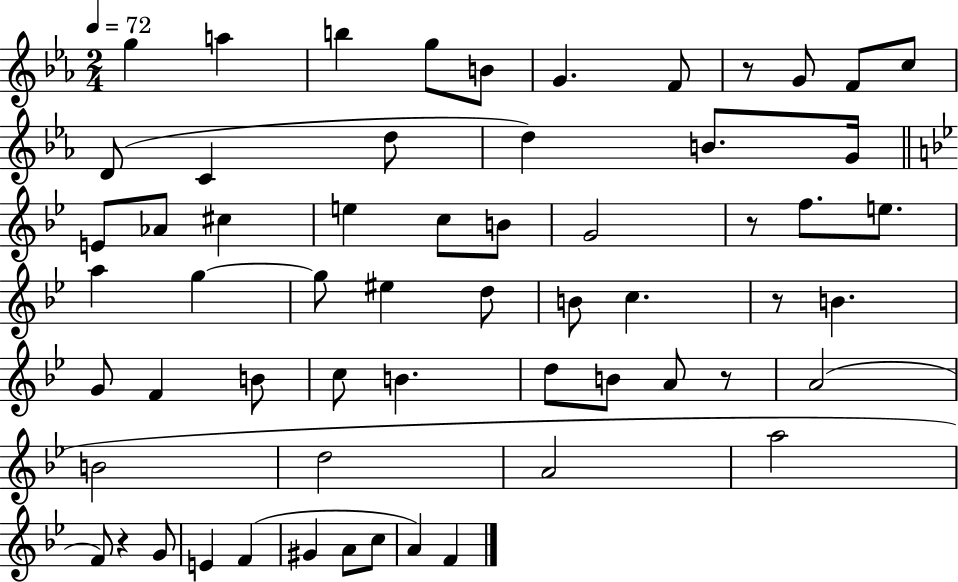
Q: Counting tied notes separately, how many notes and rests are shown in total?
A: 60